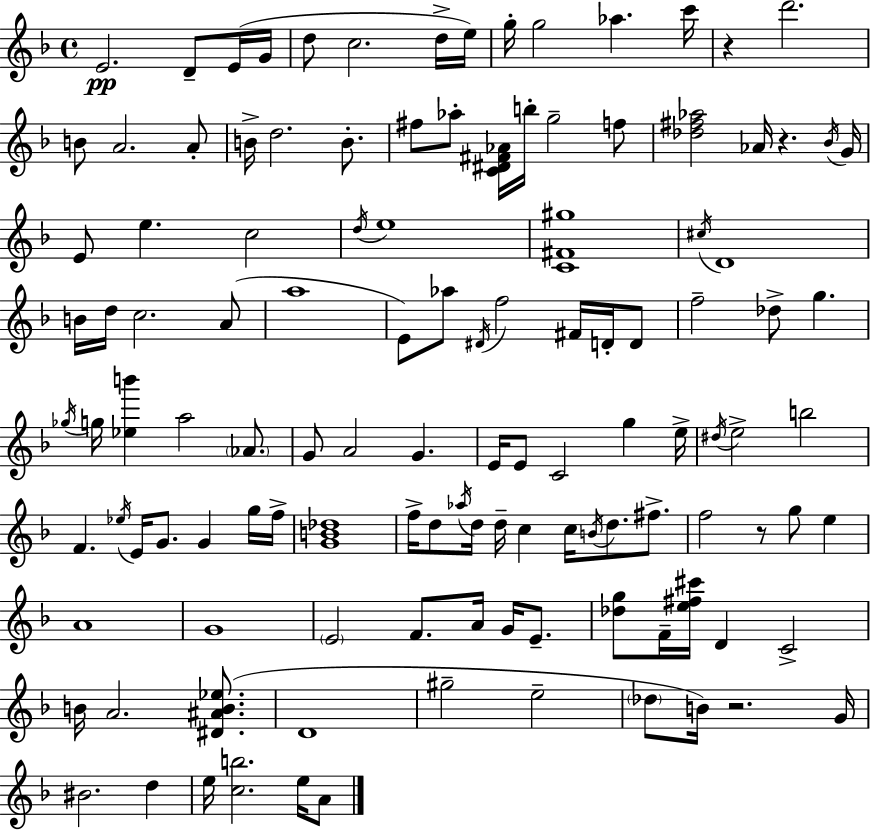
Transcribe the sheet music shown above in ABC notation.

X:1
T:
M:C
L:1/8
K:Dm
!pp!E6 !tenuto!D (E/2 G/2 | d c6 !accent!d/2 e/2) | .g/2 g4 _a3 c'/2 | z2 d'6 |
=B A6 .A | !accent!=B/2 d6 .=B3/2 | ^f ._a [C^D^F_A]/2 .=b/2 !tenuto!g4 =f | [_d^f_a]4 _A/2 z3 {/B/2} G/2 |
E e3 c4 | {/d/2} e8 | [C^F^g]8 | {/^c/2} D8 |
=B/2 d/2 c6 (A | a8 | E) _a {/^D/2} f4 ^F/2 .=D/2 =D | !tenuto!f4 !accent!_d g3 |
{/_g/2} =g/2 [_e=b']2 a4 _A3/2 | G A4 G3 | E/2 E C4 g2 !accent!e/2 | {/^d/2} !accent!e4 =b4 |
F3 {/_e/2} =E/2 G3/2 G2 g/2 !accent!f/2 | [G=B_d]8 | !accent!f/2 d {/_a/2} d/2 !tenuto!d/2 c2 c/2 {/=B/2} d3/2 !accent!^f3/2 | f4 z g e2 |
A8 | G8 | E4 F3/2 A/2 G/2 !tenuto!E3/2 | [_dg] !tenuto!F/2 [e^f^c']/2 =D2 !accent!=C4 |
=B/2 A6 ([^D^A=B_e]3/2 | D8 | !tenuto!^g4 !tenuto!e4 | _d =B/2) z6 G/2 |
^B6 d2 | e/2 [c=b]6 e/2 A |]